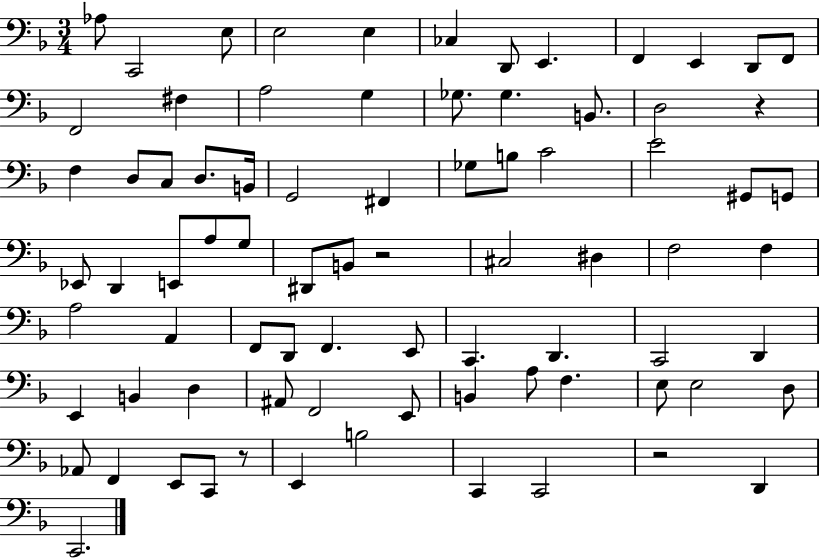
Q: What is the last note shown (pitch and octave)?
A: C2